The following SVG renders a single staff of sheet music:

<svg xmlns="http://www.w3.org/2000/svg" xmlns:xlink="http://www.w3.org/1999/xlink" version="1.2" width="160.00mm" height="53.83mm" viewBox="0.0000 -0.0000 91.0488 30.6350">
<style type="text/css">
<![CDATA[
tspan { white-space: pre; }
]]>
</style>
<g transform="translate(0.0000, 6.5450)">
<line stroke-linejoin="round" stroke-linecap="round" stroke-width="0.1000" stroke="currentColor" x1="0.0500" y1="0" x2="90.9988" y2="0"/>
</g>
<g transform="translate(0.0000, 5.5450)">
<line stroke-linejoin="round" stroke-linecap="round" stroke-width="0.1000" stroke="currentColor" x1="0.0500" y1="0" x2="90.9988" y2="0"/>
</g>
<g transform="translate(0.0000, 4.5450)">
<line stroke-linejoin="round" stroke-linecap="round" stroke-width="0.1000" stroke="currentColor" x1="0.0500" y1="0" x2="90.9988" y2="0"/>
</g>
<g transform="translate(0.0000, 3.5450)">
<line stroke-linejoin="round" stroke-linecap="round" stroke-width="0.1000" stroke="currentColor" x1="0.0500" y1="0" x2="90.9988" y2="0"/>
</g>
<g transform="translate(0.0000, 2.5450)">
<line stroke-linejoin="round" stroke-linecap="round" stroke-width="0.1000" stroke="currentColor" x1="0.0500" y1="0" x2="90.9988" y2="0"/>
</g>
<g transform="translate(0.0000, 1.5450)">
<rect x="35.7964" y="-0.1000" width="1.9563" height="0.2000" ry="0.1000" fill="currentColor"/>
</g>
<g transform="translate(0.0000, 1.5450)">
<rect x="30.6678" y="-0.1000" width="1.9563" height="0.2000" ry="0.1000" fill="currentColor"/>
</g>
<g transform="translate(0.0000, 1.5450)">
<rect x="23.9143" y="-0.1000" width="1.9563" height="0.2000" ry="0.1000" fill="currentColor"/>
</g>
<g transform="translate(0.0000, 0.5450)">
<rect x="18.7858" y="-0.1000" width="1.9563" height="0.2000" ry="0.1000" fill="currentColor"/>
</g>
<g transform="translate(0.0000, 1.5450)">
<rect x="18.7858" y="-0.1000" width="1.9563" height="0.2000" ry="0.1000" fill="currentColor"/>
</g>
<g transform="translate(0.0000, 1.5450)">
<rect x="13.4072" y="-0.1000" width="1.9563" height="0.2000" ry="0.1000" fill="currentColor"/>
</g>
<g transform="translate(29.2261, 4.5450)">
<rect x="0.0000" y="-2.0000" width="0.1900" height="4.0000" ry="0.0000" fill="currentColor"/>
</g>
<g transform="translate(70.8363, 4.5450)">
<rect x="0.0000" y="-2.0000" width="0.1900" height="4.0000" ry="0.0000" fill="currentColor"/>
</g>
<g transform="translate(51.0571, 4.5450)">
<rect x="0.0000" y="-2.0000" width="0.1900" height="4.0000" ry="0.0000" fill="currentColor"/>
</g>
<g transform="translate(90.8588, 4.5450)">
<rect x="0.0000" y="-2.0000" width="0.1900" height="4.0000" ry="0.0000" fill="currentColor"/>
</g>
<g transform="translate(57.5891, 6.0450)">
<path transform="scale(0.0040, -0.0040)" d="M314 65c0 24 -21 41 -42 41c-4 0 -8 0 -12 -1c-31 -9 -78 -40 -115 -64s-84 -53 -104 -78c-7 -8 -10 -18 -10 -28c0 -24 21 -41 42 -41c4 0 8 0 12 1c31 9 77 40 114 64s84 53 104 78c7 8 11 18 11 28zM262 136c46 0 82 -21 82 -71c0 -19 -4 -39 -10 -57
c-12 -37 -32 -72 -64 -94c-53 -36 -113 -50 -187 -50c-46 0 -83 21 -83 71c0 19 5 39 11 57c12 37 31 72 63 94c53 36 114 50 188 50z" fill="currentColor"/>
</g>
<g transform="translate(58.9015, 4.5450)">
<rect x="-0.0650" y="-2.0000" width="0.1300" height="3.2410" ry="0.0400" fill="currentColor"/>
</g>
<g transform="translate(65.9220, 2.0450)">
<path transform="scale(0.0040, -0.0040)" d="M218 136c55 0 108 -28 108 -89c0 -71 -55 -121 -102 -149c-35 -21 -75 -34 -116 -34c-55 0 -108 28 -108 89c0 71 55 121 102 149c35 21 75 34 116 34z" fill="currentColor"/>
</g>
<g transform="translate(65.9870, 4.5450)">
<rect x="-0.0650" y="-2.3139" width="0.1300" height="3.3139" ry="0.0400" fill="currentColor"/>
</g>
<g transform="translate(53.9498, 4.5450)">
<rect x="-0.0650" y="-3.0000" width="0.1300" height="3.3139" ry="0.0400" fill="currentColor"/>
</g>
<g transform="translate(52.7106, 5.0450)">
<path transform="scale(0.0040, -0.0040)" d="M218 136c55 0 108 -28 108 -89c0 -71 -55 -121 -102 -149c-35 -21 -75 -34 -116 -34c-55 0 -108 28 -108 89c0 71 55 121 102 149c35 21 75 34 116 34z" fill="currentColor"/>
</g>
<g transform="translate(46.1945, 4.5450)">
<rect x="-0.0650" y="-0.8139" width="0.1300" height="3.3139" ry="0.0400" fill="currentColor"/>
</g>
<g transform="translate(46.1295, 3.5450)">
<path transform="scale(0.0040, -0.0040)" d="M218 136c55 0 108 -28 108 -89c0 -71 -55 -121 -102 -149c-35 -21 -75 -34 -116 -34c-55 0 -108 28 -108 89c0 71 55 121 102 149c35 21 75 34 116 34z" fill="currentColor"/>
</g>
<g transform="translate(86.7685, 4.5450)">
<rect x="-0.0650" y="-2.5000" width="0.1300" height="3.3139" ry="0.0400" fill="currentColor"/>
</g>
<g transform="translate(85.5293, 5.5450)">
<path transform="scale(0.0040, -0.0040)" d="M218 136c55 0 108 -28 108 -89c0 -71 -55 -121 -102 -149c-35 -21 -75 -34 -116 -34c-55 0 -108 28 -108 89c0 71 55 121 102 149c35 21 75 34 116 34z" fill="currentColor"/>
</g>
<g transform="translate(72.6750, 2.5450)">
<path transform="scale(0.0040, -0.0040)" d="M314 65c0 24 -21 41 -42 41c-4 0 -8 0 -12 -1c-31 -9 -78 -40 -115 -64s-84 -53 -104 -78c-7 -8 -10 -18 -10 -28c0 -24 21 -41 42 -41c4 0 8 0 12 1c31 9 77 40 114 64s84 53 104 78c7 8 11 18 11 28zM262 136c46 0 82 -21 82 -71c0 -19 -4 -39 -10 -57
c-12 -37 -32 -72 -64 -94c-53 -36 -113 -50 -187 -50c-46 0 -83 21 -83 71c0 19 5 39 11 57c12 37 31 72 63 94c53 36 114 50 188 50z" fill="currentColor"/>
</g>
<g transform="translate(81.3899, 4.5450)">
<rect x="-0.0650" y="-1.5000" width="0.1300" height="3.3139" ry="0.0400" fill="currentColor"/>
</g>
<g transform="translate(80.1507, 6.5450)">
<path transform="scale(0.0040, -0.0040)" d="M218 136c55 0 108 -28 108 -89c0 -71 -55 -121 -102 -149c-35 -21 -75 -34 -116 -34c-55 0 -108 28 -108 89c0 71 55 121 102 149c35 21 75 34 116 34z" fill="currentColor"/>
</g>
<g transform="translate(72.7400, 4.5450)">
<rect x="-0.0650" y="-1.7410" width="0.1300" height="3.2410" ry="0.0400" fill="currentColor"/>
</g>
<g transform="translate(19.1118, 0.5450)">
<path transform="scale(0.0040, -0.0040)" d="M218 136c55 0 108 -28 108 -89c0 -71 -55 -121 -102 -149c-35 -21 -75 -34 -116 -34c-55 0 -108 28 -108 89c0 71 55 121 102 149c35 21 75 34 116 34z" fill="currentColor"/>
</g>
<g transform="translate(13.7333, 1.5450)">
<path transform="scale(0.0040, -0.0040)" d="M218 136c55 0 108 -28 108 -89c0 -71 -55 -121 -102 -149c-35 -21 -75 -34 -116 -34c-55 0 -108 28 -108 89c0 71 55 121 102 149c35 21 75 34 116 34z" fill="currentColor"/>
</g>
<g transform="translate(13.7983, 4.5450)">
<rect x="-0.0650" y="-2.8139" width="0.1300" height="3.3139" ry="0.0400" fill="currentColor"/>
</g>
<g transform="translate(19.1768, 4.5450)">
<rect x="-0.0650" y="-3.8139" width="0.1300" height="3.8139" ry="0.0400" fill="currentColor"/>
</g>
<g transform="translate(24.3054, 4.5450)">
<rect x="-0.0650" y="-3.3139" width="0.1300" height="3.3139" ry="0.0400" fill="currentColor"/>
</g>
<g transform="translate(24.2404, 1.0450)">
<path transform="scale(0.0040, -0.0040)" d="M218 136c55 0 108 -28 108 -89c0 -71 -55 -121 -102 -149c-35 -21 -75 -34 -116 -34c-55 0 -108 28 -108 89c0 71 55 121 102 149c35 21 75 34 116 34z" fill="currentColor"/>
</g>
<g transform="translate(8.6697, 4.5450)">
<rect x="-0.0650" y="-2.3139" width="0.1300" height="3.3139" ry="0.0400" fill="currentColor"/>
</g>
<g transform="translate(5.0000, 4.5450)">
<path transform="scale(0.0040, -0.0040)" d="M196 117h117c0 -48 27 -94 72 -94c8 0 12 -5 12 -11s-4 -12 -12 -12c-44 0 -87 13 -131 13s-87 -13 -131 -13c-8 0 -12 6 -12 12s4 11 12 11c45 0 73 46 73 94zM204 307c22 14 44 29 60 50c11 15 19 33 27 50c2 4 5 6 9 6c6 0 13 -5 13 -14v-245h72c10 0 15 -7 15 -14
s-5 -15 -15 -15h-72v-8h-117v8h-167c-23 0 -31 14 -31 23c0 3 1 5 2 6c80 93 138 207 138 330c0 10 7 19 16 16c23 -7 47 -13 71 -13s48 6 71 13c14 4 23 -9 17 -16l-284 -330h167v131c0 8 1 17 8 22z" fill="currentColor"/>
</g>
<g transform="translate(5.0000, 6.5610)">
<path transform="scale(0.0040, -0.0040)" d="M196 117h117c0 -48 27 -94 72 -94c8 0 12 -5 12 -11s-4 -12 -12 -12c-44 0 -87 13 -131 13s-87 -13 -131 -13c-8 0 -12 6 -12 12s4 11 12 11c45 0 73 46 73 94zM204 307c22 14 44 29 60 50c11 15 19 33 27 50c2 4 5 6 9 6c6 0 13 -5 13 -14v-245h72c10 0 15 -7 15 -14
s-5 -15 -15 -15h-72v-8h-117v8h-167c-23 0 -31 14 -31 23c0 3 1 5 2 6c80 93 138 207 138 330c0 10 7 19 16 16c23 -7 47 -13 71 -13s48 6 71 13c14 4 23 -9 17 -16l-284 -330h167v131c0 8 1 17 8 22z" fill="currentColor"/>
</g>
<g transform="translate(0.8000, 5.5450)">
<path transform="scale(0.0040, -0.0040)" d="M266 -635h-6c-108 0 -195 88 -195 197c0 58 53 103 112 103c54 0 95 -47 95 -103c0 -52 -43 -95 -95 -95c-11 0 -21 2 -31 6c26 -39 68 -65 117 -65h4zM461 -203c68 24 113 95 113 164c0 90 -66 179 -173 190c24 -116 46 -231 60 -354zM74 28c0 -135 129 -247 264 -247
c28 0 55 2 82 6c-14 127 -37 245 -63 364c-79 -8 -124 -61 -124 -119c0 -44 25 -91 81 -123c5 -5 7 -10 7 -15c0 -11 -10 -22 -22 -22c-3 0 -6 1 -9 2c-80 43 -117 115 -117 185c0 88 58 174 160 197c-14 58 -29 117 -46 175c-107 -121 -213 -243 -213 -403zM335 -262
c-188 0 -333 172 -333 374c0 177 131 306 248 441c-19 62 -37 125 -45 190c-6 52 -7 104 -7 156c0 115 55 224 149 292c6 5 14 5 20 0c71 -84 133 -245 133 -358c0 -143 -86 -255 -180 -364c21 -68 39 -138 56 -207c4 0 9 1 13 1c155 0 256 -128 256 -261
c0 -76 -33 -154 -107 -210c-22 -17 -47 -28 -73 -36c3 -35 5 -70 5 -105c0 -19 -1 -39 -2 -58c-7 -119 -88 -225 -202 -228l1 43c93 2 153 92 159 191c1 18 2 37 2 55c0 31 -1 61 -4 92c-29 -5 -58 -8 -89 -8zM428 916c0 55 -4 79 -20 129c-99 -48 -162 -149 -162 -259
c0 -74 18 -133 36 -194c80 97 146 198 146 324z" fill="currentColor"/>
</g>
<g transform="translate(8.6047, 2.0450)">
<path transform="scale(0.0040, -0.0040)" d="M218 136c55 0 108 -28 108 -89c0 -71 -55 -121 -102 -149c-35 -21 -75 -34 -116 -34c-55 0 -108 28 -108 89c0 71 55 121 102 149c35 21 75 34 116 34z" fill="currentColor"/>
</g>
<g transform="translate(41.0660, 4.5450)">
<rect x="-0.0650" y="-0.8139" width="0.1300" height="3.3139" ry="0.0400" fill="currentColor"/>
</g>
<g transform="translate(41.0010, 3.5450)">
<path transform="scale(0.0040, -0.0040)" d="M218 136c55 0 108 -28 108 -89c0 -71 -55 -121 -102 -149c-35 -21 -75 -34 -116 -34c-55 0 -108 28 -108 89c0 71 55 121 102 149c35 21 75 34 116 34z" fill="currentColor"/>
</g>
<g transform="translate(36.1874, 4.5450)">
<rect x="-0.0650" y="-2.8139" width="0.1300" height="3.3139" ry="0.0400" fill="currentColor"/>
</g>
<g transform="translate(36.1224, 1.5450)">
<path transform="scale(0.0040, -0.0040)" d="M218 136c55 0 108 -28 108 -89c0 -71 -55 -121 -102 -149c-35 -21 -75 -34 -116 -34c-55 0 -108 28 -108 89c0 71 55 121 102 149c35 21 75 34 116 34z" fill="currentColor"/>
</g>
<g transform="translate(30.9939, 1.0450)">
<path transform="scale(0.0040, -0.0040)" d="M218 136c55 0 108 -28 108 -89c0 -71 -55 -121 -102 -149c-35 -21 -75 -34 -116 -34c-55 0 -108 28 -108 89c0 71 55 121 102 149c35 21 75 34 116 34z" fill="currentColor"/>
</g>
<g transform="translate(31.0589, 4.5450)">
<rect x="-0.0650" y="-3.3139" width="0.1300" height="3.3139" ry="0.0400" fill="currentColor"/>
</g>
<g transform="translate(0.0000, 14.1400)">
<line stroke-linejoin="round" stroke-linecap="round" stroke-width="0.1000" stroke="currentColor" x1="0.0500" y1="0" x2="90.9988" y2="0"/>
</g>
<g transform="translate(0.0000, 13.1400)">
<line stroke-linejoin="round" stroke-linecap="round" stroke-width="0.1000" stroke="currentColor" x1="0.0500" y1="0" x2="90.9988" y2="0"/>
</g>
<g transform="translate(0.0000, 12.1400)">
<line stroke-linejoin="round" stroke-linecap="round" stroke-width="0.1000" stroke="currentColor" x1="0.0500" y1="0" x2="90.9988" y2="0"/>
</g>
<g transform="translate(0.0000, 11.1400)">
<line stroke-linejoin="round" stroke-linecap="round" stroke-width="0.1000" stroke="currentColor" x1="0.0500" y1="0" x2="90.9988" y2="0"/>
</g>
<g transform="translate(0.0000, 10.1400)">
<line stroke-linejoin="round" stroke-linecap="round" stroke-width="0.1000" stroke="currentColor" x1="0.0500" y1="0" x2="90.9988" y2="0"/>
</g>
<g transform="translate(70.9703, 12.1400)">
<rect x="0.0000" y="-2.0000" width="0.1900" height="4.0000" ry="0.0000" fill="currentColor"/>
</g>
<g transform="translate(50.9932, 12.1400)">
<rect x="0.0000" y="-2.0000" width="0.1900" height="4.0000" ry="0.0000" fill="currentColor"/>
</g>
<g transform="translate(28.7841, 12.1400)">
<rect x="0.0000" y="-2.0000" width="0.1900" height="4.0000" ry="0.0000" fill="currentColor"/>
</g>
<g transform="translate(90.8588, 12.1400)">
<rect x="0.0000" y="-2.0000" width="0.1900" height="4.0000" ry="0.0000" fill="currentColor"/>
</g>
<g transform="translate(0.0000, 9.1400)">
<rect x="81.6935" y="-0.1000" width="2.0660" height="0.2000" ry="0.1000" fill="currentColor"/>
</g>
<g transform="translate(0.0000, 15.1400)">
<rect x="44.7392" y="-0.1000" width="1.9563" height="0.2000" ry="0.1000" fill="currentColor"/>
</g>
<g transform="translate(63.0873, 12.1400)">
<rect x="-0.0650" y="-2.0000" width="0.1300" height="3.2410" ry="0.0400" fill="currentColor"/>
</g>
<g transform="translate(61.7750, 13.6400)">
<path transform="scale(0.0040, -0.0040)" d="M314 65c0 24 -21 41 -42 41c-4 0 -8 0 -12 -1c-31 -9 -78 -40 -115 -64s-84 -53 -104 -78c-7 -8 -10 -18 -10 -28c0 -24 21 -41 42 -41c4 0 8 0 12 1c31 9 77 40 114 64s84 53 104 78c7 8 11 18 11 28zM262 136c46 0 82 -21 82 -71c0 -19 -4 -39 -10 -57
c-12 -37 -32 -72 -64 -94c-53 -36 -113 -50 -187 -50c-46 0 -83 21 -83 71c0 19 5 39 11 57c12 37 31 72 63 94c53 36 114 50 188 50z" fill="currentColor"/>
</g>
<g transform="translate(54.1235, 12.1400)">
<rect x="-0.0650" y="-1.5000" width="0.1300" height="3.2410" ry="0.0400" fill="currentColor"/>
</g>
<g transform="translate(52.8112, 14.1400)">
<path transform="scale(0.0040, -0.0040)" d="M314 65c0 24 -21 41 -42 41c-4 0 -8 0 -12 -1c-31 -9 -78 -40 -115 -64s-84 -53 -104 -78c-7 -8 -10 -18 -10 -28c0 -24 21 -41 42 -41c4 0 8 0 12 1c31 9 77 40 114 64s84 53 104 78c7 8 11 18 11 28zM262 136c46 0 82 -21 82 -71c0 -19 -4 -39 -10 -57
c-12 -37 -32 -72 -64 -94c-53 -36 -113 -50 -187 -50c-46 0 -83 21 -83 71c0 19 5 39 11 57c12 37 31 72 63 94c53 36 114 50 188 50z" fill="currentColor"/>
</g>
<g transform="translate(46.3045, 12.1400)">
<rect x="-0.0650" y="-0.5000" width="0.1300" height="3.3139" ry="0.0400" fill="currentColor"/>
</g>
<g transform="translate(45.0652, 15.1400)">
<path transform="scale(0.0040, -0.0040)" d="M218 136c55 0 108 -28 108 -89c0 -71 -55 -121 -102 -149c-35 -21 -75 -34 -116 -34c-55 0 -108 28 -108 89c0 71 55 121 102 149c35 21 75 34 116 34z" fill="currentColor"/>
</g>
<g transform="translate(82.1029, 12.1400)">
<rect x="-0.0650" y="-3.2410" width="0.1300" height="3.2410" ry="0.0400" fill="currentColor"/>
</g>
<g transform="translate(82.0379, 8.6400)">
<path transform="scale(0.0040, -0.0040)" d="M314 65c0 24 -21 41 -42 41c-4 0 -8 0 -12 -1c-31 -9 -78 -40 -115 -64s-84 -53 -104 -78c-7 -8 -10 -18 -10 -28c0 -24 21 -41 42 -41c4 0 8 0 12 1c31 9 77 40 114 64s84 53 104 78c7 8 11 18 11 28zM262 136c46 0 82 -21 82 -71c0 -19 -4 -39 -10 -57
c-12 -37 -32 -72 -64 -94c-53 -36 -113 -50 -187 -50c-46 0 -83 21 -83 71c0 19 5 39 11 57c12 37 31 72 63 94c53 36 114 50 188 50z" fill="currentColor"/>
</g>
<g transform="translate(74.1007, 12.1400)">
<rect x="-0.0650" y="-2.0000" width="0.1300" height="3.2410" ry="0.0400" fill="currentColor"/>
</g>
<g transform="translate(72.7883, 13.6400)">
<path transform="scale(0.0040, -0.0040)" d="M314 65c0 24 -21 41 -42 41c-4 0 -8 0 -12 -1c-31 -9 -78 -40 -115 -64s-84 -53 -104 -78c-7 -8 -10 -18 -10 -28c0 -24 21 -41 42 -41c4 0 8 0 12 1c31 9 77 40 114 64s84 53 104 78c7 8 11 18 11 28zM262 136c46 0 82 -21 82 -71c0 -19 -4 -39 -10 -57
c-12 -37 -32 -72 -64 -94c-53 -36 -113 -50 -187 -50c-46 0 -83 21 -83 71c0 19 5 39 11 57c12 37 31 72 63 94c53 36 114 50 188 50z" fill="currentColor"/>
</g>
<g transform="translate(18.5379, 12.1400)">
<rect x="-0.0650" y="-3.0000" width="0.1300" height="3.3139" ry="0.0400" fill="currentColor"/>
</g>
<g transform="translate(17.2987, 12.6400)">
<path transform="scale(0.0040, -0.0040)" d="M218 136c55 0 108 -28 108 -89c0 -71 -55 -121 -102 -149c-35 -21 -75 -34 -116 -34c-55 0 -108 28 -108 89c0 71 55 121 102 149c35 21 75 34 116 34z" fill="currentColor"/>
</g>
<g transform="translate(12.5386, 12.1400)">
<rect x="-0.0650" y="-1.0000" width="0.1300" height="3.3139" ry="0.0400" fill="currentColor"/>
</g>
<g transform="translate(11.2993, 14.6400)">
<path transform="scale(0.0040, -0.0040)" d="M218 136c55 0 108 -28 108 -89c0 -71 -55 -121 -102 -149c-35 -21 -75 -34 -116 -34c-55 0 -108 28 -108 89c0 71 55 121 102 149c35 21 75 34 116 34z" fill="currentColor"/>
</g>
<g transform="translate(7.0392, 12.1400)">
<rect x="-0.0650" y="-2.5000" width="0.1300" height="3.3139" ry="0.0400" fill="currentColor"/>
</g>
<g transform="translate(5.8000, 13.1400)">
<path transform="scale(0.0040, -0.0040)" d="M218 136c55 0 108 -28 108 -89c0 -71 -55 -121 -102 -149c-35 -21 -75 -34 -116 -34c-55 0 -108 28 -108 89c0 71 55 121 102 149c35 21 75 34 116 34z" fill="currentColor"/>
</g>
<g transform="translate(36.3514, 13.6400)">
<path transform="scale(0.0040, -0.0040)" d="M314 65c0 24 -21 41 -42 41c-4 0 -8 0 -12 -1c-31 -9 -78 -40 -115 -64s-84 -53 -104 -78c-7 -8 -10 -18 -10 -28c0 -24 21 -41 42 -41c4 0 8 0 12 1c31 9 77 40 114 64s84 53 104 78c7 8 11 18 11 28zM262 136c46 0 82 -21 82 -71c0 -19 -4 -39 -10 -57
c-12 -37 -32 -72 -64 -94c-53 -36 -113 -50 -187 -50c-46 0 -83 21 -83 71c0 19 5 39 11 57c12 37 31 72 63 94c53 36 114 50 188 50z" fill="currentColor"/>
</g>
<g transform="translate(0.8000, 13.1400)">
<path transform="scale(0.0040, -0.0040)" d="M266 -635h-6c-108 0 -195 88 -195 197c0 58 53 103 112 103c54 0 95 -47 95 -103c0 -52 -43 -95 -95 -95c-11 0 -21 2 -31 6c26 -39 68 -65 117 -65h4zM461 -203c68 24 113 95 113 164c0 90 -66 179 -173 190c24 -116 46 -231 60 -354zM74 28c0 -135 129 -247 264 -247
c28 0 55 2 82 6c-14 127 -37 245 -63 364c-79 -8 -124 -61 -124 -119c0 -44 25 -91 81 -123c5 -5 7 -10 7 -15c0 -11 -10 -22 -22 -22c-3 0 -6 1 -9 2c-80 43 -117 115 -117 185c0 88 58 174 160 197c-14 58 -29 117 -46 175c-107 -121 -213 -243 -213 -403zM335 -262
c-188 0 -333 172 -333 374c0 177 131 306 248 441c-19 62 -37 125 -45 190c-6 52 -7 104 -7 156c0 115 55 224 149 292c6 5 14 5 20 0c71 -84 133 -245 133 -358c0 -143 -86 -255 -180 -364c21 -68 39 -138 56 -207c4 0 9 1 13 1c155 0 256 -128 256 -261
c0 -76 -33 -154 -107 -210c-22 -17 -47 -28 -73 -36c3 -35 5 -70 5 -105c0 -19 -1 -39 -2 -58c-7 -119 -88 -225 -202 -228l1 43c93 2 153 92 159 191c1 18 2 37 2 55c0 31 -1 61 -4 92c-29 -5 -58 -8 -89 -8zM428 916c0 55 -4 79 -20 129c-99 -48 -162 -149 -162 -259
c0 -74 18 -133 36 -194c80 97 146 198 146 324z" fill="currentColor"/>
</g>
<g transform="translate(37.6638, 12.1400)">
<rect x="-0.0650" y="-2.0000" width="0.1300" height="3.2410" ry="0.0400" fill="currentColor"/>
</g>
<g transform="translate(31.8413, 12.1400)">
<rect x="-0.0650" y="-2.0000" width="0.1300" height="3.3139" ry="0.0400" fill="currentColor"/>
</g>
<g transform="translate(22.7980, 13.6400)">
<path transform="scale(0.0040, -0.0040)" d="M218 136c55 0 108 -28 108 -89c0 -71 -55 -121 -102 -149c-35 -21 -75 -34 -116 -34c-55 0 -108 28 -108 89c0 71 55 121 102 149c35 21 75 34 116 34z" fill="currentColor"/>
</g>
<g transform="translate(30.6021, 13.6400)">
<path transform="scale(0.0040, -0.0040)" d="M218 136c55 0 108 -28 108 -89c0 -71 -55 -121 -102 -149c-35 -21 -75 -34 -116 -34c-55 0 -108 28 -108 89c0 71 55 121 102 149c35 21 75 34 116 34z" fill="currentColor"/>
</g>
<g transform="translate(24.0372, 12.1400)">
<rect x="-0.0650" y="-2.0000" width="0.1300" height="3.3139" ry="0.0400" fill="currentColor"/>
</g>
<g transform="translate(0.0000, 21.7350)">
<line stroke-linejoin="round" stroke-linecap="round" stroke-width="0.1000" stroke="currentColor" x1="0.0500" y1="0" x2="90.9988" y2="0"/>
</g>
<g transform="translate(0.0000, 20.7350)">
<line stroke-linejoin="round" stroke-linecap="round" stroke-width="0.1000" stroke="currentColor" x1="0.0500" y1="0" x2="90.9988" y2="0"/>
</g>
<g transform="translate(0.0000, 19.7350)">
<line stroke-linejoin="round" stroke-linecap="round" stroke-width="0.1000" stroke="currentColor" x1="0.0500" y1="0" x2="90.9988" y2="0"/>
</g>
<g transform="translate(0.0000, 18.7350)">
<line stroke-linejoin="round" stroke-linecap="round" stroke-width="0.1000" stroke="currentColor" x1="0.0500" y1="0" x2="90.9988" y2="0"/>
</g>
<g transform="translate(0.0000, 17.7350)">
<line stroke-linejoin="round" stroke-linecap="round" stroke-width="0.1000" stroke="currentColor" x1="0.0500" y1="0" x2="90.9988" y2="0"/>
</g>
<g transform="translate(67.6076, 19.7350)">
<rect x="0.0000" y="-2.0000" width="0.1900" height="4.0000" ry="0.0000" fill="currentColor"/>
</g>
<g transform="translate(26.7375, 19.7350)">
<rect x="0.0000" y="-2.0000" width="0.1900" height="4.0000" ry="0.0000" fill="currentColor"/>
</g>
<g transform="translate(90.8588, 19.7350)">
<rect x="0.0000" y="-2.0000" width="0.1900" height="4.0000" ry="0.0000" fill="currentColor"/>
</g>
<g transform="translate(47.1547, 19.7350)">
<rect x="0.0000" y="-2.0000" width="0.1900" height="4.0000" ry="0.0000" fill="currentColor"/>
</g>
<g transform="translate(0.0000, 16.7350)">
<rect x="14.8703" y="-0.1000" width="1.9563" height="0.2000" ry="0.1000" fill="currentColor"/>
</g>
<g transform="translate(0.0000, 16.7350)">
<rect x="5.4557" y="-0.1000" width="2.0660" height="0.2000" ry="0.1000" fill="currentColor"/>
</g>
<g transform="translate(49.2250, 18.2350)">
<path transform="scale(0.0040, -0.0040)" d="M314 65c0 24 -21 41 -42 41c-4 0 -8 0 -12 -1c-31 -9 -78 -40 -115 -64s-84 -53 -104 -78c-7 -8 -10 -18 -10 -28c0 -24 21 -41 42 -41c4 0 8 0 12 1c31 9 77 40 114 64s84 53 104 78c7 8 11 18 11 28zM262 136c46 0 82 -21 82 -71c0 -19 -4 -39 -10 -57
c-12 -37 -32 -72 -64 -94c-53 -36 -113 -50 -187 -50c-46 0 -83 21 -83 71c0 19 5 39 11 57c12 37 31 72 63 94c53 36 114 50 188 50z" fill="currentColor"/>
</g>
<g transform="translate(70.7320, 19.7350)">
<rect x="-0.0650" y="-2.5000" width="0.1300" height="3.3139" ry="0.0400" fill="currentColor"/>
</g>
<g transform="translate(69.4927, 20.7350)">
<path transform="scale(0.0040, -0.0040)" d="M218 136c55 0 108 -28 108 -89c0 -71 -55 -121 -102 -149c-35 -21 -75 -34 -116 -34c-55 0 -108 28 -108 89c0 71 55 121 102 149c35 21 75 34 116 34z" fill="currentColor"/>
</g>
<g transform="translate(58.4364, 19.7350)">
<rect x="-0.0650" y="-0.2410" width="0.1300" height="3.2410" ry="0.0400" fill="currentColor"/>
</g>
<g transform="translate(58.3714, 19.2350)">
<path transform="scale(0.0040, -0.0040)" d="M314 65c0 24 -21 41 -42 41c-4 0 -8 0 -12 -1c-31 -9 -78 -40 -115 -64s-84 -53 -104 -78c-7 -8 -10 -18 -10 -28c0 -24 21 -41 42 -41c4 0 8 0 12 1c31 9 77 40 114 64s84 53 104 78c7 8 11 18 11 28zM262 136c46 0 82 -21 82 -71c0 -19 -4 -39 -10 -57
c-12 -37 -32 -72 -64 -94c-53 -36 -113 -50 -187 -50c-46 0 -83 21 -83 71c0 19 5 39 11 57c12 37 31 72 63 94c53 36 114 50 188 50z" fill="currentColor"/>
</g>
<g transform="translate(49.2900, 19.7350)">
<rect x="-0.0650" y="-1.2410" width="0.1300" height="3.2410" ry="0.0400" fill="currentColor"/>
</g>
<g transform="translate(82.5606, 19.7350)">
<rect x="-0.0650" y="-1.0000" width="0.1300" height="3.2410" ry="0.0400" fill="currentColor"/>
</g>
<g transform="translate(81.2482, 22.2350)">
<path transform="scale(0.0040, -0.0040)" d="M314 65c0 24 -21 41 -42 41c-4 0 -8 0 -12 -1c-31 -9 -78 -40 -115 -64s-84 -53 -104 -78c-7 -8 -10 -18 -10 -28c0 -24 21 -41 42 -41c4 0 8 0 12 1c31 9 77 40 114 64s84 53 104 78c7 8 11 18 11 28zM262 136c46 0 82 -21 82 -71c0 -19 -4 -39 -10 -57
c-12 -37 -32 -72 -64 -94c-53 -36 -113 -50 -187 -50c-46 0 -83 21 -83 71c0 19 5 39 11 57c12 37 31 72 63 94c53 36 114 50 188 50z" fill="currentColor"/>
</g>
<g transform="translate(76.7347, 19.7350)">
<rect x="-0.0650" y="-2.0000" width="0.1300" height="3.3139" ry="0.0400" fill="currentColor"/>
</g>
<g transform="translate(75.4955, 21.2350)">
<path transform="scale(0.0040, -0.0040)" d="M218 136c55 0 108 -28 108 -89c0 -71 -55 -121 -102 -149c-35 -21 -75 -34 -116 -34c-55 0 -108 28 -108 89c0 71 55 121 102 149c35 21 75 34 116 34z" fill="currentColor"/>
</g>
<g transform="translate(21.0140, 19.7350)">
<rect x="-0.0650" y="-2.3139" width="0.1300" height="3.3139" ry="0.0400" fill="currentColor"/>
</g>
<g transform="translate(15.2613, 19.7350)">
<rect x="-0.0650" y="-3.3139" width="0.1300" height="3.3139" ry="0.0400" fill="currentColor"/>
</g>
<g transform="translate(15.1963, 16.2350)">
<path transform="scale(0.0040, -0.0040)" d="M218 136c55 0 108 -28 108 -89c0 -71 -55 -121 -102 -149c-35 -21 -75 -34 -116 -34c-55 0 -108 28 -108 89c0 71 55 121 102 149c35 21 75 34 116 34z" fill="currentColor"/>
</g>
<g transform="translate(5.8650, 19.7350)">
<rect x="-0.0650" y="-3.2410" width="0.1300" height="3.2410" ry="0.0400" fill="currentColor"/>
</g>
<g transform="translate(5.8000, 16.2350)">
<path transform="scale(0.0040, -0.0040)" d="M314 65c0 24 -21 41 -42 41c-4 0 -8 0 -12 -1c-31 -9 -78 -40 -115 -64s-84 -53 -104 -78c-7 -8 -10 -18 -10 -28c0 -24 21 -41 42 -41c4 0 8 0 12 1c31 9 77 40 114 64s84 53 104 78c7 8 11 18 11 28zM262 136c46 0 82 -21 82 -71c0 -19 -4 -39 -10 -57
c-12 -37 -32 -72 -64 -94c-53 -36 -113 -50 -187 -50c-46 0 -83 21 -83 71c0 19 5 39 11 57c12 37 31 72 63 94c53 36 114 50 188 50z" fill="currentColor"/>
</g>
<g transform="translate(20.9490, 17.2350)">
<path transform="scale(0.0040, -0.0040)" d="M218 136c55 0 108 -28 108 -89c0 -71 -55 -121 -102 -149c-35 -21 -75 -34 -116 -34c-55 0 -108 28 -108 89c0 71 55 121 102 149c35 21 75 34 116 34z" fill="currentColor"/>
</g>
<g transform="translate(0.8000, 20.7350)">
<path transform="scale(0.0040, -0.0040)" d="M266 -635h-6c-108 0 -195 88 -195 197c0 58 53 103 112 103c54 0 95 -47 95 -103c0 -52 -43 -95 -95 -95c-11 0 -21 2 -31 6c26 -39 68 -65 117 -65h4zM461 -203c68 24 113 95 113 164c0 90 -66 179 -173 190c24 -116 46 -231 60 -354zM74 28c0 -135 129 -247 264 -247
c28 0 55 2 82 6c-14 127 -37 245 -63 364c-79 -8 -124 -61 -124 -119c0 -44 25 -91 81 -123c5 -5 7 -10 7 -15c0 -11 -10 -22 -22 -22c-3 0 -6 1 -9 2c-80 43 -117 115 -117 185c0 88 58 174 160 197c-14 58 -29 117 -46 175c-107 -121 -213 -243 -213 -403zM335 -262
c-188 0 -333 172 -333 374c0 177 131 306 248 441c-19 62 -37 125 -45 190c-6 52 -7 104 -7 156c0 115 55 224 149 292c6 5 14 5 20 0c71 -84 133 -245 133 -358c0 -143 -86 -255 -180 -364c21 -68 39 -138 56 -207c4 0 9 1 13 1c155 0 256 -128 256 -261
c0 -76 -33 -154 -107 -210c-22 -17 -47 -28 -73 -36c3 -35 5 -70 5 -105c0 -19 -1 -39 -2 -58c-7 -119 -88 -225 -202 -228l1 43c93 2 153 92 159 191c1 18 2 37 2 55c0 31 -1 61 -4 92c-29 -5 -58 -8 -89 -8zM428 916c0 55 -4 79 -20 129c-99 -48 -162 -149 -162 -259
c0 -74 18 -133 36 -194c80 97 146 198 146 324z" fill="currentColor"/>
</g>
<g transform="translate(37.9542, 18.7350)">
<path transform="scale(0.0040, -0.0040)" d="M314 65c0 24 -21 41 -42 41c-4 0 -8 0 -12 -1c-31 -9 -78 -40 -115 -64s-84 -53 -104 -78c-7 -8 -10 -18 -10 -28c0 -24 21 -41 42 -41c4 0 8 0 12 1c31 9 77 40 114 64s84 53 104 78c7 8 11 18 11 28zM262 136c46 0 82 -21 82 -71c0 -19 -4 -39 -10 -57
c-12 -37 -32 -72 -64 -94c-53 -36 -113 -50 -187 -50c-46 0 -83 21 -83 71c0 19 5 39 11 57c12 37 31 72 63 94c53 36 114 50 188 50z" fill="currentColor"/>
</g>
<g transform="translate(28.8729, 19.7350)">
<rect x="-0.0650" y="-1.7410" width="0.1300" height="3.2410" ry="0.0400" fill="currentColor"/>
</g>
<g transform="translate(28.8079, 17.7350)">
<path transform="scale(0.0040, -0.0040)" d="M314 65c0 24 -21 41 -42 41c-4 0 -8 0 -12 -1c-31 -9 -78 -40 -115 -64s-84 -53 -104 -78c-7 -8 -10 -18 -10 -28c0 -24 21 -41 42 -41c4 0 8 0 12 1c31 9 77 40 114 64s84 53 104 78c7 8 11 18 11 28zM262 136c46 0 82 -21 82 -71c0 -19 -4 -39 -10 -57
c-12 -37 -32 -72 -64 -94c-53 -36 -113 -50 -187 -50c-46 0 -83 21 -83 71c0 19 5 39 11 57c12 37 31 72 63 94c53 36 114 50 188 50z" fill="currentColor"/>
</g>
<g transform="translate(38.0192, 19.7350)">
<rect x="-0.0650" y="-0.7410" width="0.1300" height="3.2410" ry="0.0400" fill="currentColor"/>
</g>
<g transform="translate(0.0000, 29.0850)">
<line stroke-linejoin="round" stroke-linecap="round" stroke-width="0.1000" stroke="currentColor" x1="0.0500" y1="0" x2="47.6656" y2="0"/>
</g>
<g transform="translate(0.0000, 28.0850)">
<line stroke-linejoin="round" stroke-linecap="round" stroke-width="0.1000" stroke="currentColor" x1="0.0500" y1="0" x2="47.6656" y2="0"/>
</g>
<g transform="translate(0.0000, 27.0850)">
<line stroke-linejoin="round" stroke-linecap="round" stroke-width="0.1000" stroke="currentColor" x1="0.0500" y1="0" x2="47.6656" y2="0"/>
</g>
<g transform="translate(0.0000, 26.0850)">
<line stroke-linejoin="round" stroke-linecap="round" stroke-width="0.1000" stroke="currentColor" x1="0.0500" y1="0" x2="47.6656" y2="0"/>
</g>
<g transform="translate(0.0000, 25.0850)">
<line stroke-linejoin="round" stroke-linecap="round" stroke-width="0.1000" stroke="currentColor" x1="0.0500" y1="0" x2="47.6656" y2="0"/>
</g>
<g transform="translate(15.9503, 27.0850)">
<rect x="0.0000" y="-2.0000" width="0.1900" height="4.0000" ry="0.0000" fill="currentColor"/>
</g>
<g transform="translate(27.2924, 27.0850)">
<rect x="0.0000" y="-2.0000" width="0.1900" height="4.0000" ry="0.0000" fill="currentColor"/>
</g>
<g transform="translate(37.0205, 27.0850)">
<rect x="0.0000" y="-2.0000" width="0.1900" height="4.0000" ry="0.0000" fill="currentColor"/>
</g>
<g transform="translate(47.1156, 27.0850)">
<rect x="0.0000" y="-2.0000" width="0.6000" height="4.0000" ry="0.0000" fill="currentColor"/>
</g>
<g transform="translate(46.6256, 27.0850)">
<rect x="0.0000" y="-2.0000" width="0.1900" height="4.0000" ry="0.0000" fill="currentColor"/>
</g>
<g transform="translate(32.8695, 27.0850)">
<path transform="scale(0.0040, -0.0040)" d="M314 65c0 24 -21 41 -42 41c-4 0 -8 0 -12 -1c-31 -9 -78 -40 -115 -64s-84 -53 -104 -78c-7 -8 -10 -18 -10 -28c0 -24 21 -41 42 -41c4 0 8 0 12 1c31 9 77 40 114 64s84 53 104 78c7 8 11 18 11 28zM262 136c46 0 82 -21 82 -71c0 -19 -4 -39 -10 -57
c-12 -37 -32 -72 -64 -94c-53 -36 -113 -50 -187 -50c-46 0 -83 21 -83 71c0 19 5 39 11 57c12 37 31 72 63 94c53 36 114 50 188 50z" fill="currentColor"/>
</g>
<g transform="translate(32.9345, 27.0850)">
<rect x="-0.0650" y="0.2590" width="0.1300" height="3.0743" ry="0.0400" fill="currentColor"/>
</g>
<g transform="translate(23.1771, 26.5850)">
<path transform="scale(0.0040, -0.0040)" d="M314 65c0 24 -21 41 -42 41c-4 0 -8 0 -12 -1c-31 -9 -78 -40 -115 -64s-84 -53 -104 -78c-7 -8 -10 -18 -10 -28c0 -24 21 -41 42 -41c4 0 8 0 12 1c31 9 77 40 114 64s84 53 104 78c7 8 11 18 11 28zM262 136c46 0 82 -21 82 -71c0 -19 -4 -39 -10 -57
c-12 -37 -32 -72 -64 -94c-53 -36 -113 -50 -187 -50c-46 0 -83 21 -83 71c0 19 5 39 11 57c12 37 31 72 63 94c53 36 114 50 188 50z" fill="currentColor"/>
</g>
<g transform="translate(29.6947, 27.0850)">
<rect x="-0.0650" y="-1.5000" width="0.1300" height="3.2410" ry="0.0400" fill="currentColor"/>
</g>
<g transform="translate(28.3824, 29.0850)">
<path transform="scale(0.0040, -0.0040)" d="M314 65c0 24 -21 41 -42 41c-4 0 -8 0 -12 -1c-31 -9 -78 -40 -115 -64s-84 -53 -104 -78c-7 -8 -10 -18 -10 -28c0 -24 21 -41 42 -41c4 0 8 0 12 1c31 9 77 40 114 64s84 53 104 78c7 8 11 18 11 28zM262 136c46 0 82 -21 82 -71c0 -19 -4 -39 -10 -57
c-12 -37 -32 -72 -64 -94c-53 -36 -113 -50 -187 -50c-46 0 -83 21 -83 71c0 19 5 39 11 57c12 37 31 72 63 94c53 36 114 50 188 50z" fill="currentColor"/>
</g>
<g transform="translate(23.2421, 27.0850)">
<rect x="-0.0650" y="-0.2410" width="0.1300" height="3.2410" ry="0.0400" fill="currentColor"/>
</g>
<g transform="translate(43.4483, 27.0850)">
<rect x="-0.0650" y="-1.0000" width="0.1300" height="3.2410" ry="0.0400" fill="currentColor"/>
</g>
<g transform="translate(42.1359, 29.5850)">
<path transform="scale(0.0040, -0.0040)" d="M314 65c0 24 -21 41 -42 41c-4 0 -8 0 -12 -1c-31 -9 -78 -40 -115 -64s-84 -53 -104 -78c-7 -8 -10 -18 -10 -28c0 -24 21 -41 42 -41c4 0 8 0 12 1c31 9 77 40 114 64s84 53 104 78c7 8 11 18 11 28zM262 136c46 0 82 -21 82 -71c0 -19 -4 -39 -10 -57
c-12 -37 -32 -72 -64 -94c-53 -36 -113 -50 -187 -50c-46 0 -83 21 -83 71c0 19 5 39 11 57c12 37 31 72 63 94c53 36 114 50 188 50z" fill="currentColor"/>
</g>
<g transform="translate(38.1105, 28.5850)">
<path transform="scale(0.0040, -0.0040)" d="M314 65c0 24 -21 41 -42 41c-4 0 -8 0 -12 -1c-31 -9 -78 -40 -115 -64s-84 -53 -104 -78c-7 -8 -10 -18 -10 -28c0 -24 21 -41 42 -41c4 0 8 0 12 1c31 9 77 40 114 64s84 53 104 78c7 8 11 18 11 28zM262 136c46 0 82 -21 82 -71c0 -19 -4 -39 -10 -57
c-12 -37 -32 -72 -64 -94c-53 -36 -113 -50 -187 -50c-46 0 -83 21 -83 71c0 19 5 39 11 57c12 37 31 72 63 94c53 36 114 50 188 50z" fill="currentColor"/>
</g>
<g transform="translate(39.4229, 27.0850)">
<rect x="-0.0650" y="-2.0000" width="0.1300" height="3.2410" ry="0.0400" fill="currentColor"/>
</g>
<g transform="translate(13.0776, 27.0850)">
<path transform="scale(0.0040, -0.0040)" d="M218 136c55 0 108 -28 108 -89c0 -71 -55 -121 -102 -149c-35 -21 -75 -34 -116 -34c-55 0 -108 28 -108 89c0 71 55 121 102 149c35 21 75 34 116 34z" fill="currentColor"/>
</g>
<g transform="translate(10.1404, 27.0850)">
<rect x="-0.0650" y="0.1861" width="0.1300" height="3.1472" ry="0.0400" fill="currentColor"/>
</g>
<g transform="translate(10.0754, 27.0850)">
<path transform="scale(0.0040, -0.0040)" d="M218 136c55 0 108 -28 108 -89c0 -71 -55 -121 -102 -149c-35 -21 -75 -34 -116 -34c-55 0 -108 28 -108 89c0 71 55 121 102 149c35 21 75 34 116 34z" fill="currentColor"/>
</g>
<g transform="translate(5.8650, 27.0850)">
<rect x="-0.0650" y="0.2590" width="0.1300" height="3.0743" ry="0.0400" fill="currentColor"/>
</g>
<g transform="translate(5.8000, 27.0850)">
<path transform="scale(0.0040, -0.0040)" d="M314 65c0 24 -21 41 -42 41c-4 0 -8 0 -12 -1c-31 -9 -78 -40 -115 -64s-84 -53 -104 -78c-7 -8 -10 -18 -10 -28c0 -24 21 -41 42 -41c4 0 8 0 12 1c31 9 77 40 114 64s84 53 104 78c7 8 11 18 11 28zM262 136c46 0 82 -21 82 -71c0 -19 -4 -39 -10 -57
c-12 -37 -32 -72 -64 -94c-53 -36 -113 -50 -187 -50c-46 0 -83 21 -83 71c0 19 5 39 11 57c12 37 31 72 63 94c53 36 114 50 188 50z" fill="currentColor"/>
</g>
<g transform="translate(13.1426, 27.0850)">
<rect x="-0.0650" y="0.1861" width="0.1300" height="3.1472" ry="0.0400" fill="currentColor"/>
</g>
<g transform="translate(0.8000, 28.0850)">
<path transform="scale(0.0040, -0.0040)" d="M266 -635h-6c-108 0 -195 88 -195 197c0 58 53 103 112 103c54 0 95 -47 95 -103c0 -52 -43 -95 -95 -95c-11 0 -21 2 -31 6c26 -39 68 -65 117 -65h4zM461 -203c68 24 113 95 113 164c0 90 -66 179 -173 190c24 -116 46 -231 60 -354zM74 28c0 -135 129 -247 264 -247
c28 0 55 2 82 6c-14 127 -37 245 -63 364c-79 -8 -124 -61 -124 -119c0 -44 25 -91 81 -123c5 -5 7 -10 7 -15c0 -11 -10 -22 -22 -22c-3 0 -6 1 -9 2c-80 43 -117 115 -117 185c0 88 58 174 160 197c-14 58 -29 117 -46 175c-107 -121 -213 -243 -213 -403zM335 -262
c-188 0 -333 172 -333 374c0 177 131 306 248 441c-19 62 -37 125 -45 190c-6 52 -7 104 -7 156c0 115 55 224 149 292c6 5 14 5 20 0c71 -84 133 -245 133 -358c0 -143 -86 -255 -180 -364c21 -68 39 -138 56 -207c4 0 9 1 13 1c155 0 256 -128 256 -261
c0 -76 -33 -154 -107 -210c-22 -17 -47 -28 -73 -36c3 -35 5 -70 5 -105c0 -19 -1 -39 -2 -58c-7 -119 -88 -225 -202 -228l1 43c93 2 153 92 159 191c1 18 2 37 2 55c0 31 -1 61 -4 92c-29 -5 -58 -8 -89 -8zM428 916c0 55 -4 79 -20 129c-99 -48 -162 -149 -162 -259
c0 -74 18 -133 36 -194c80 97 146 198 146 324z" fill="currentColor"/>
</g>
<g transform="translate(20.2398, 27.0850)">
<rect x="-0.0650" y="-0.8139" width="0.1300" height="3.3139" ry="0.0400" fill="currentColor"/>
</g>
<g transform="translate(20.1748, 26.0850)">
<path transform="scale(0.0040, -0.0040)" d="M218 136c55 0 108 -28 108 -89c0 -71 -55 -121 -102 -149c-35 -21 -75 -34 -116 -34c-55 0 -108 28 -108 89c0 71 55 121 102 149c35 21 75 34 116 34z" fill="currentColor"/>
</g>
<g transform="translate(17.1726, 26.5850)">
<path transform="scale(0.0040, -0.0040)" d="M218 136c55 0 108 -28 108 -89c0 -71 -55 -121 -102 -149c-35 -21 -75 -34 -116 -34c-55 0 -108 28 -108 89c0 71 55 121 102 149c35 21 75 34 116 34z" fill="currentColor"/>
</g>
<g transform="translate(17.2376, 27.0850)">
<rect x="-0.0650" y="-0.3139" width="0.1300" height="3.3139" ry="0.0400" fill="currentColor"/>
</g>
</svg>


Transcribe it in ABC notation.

X:1
T:
M:4/4
L:1/8
K:C
g2 a2 c'2 b2 | b2 a2 d2 d2 | A2 F4 g2 | f4 E2 G2 |
G2 D2 A2 F2 | F2 F4 C2 | E4 F4 | F4 b4 |
b4 b2 g2 | f4 d4 | e4 c4 | G2 F2 D4 |
B4 B2 B2 | c2 d2 c4 | E4 B4 | F4 D4 |]